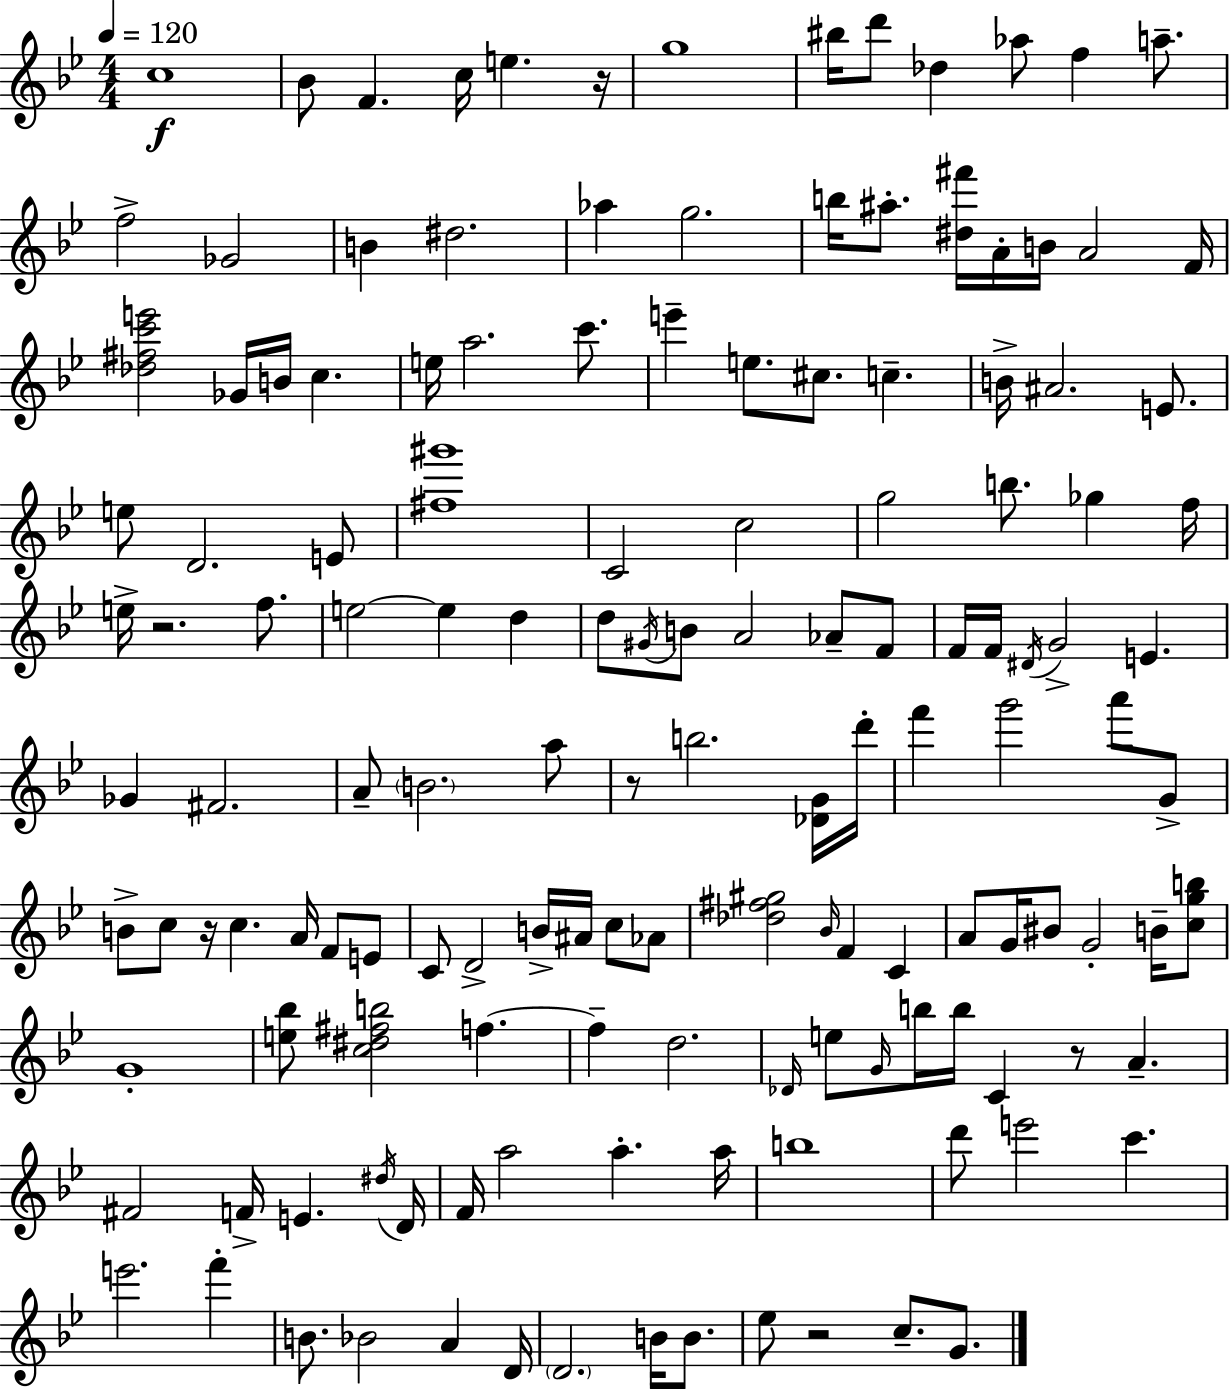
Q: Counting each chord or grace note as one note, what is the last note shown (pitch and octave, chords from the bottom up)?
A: G4